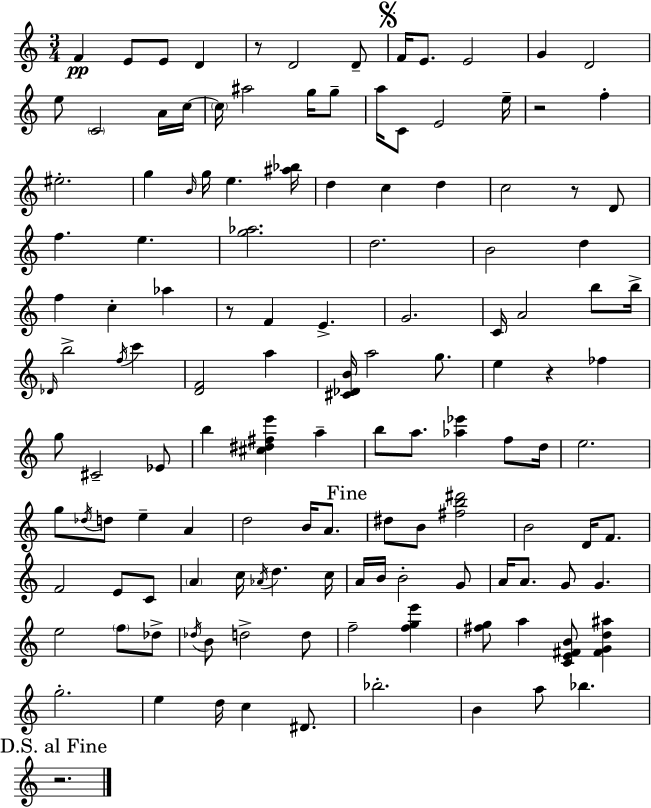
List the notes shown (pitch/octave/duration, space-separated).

F4/q E4/e E4/e D4/q R/e D4/h D4/e F4/s E4/e. E4/h G4/q D4/h E5/e C4/h A4/s C5/s C5/s A#5/h G5/s G5/e A5/s C4/e E4/h E5/s R/h F5/q E#5/h. G5/q {B4/s} G5/s E5/q. [A#5,Bb5]/s D5/q C5/q D5/q C5/h R/e D4/e F5/q. E5/q. [G5,Ab5]/h. D5/h. B4/h D5/q F5/q C5/q Ab5/q R/e F4/q E4/q. G4/h. C4/s A4/h B5/e B5/s {Db4/s} B5/h {F5/s} C6/q [D4,F4]/h A5/q [C#4,Db4,B4]/s A5/h G5/e. E5/q R/q Fb5/q G5/e C#4/h Eb4/e B5/q [C#5,D#5,F#5,E6]/q A5/q B5/e A5/e. [Ab5,Eb6]/q F5/e D5/s E5/h. G5/e {Db5/s} D5/e E5/q A4/q D5/h B4/s A4/e. D#5/e B4/e [F#5,B5,D#6]/h B4/h D4/s F4/e. F4/h E4/e C4/e A4/q C5/s {Ab4/s} D5/q. C5/s A4/s B4/s B4/h G4/e A4/s A4/e. G4/e G4/q. E5/h F5/e Db5/e {Db5/s} B4/e D5/h D5/e F5/h [F5,G5,E6]/q [F#5,G5]/e A5/q [C4,E4,F#4,B4]/e [F#4,G4,D5,A#5]/q G5/h. E5/q D5/s C5/q D#4/e. Bb5/h. B4/q A5/e Bb5/q. R/h.